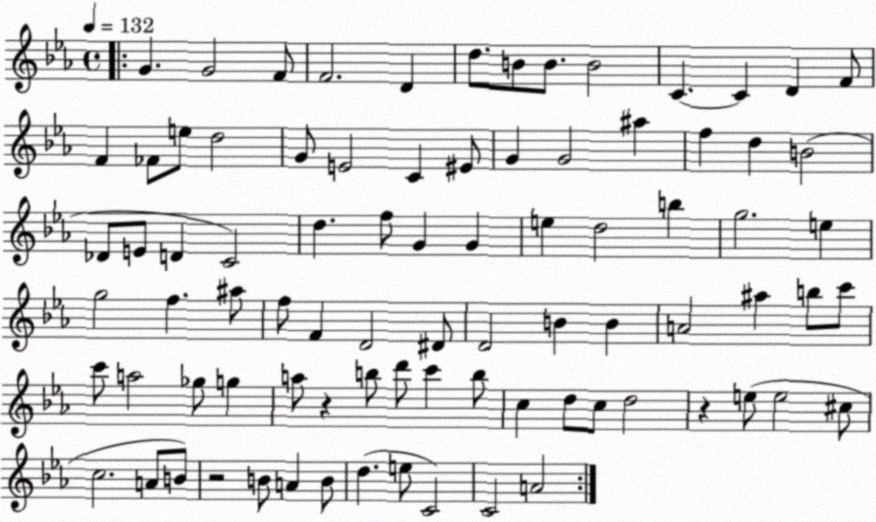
X:1
T:
M:C
L:1/8
Q:1/4=132
K:Eb
|: G3 G4 F | F6 D2 | d3/2 =B =B3/2 =B4 | C3- C2 D2 F |
F2 _F =e d4 | G =E4 C2 ^E | G2 G4 ^a2 | f2 d2 (=B4 |
_D =E =D2 C4) | d3 f G2 G2 | =e2 d4 =b2 | g6 =e2 |
g4 f3 ^a | f F2 D4 ^D | D4 =B2 =B2 | =A4 ^a2 =b c' |
c' =a4 _g =g2 | =a z2 =b d' c'2 =b | c2 d c d4 | z2 (=e =e4 ^c |
c6 =A =B) | z4 =B =A2 =B | (d3 =e C4) | C4 =A4 :|